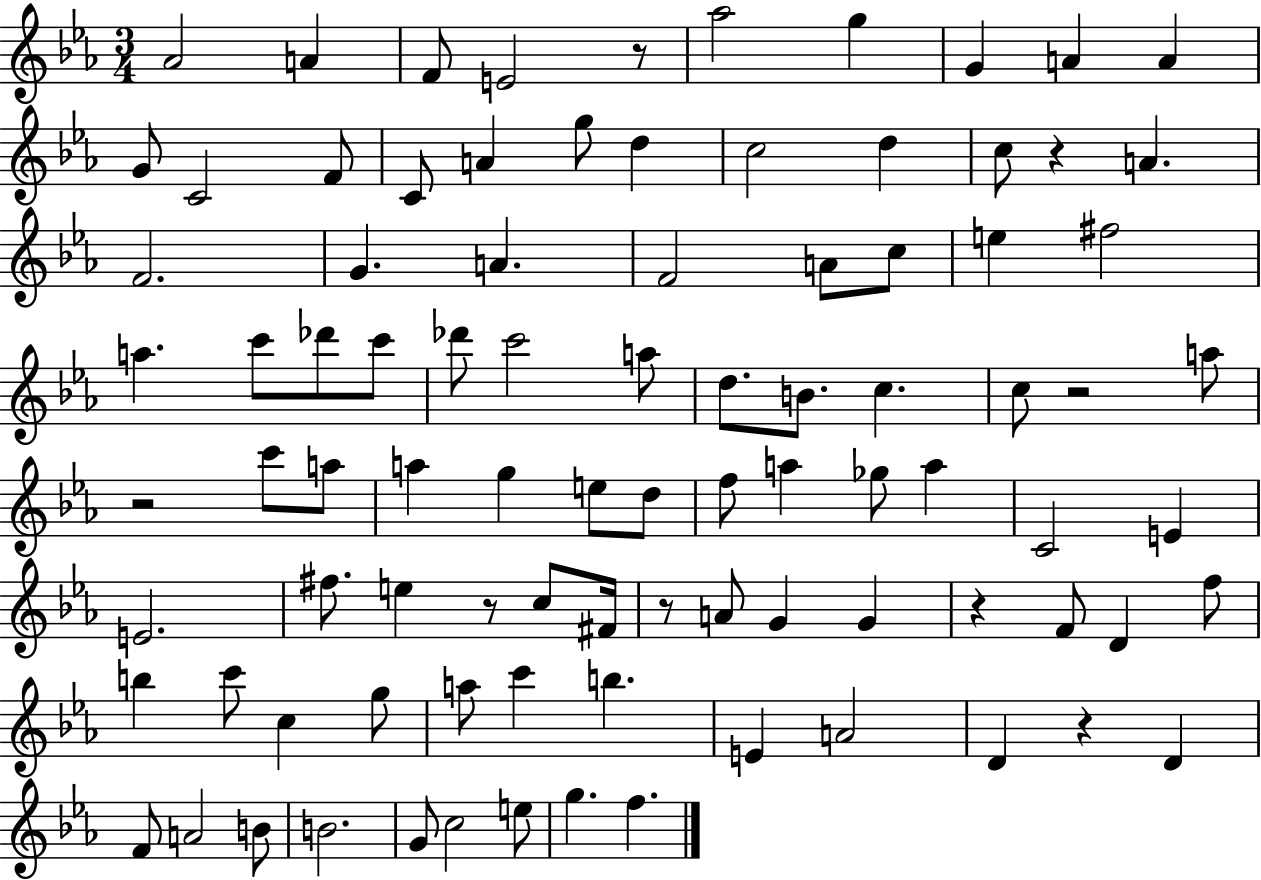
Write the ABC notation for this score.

X:1
T:
M:3/4
L:1/8
K:Eb
A4 =A2 | F =E4 z | a4 g2 | G2 =A2 =A2 |
G C4 F | C =A2 g d2 | c4 d2 | c z2 =A3 |
F6 | G3 =A3 | F4 =A c | =e2 ^f4 |
=a3 c' _d' c' | _d' c'4 =a | d3/2 =B3/2 c3 | c z4 =a |
z4 c' =a | =a2 g2 =e d | f =a2 _g =a2 | C4 =E2 |
=E6 | ^f3/2 =e2 z c ^F/2 | z =A G2 G2 | z2 F D2 f |
=b2 c' c2 g | =a c'2 =b3 | =E2 =A4 | D2 z2 D2 |
F =A4 =B | =B6 | G c4 =e | g3 f3 |]